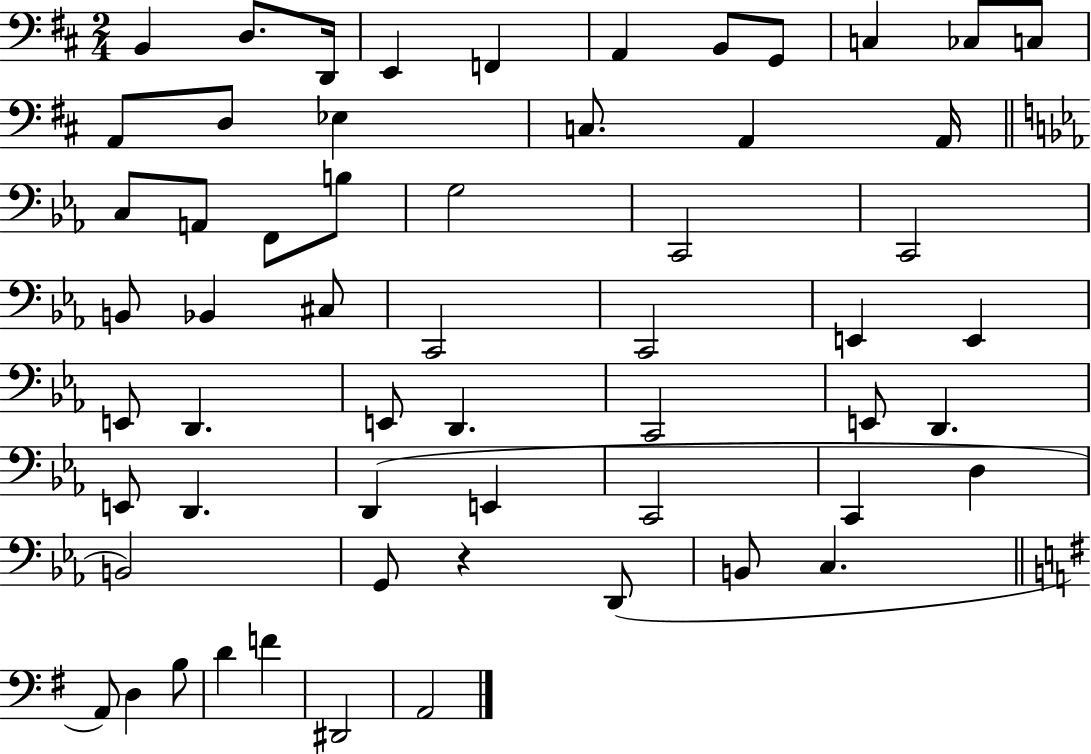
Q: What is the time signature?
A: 2/4